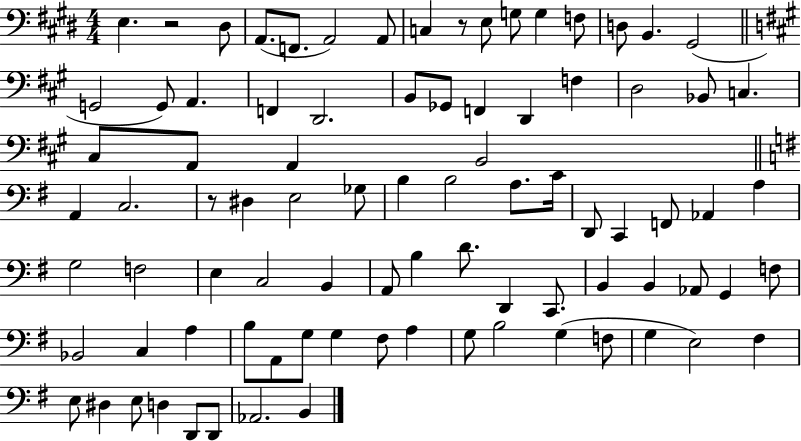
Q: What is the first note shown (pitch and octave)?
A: E3